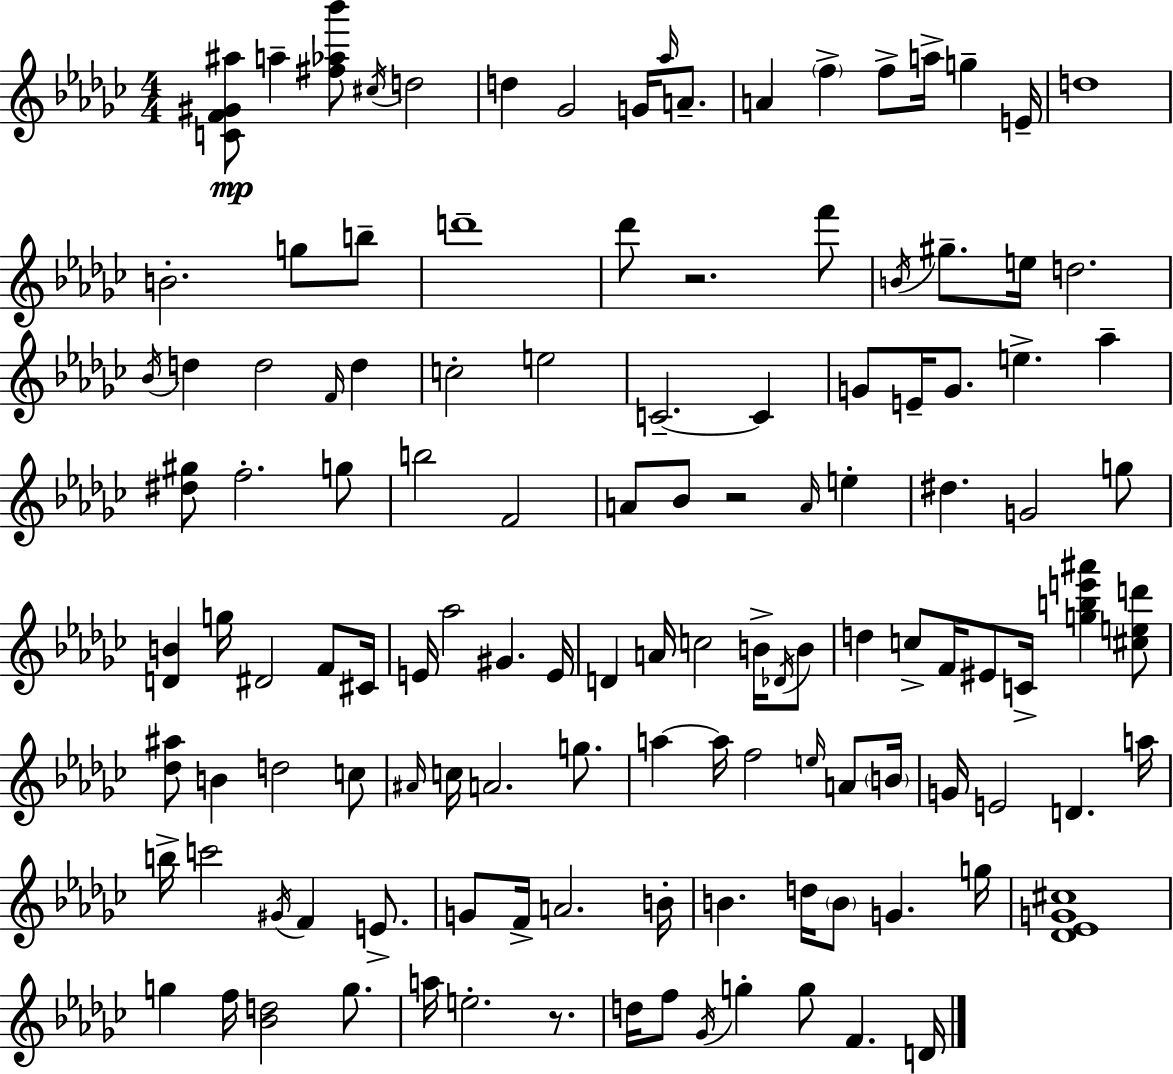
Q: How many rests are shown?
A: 3